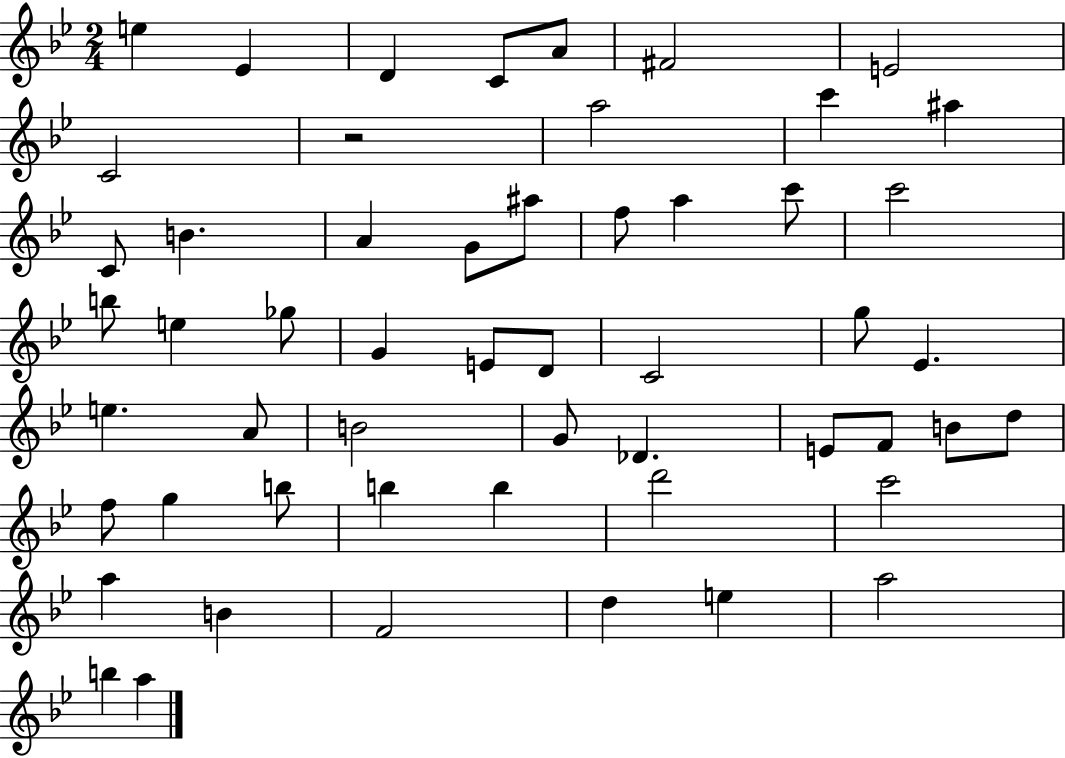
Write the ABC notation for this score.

X:1
T:
M:2/4
L:1/8
K:Bb
=e2 _E2 | D2 C A | ^F4 | =E4 |
C4 | z4 | a4 | c'2 ^a2 |
C =B3 | A2 G ^a | f a2 c' | c'4 |
=b =e2 _g | G2 =E D | C4 | g E3 |
=e3 A | =B4 | G _D3 | =E F =B d |
f g2 =b | =b2 =b2 | d'4 | c'4 |
a2 =B2 | F4 | d2 =e2 | a4 |
=b2 a2 |]